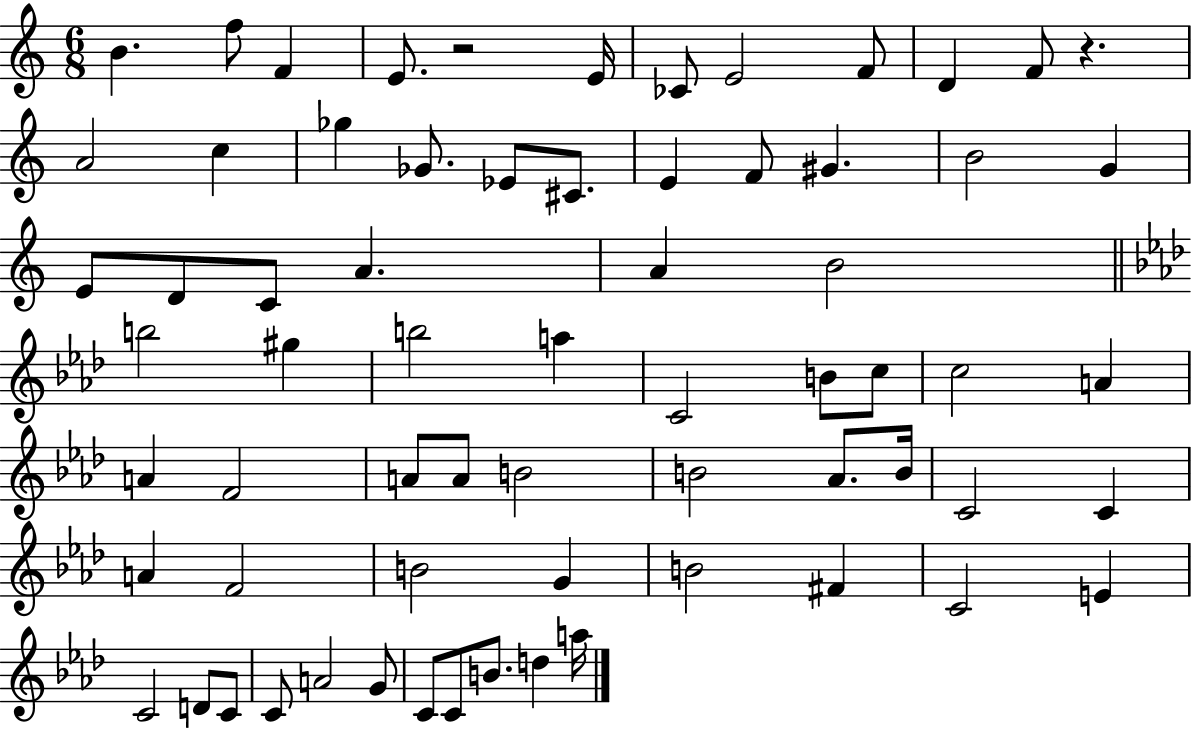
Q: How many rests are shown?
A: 2